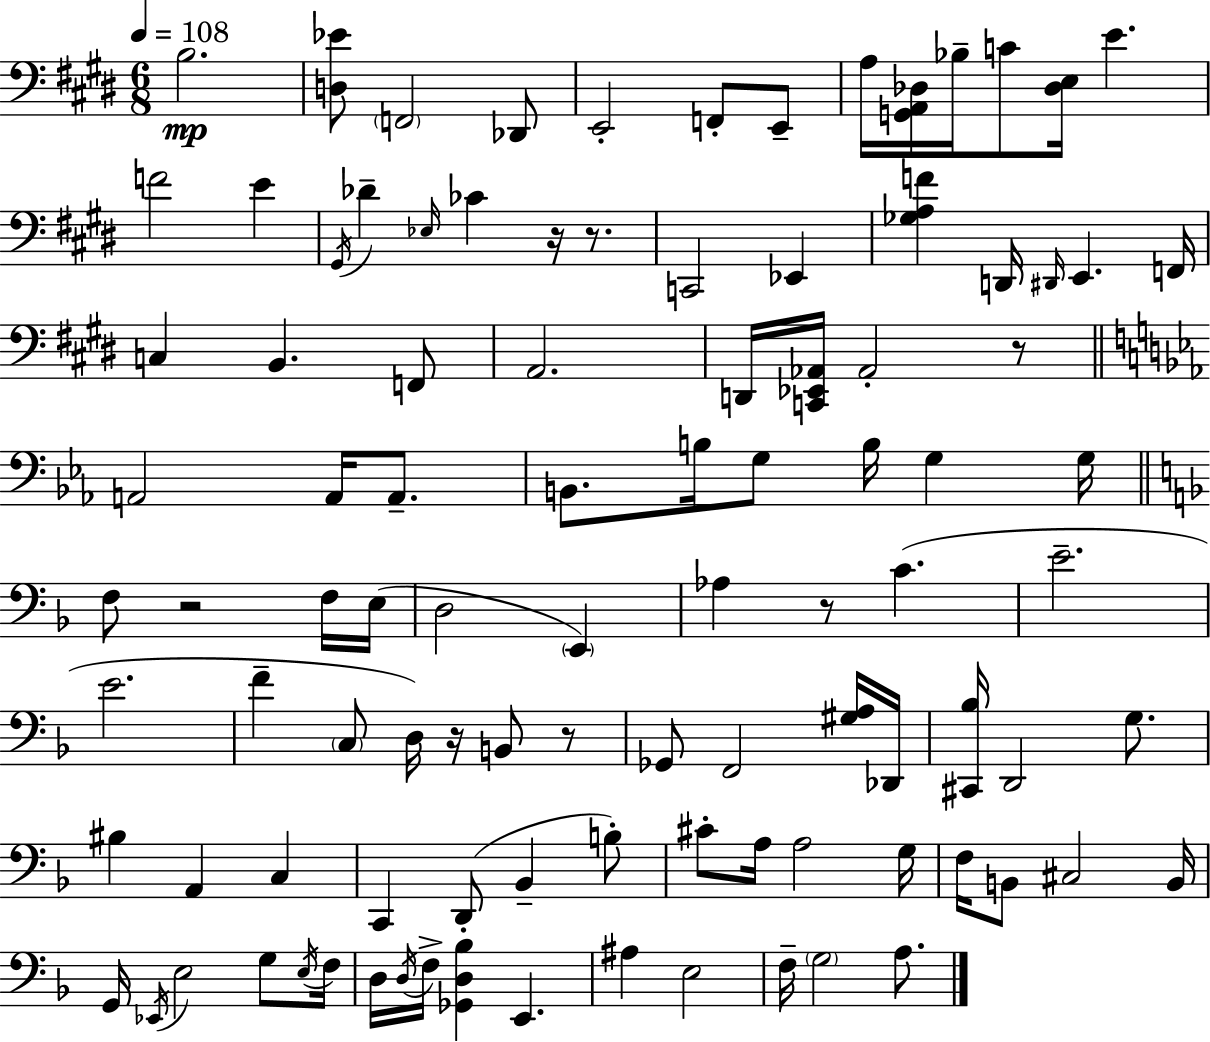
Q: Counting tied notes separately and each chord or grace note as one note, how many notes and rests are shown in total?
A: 100